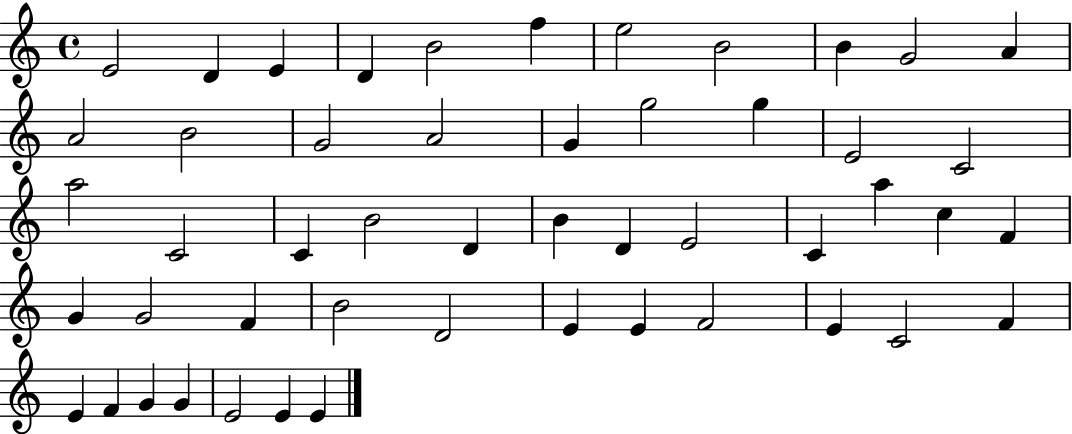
{
  \clef treble
  \time 4/4
  \defaultTimeSignature
  \key c \major
  e'2 d'4 e'4 | d'4 b'2 f''4 | e''2 b'2 | b'4 g'2 a'4 | \break a'2 b'2 | g'2 a'2 | g'4 g''2 g''4 | e'2 c'2 | \break a''2 c'2 | c'4 b'2 d'4 | b'4 d'4 e'2 | c'4 a''4 c''4 f'4 | \break g'4 g'2 f'4 | b'2 d'2 | e'4 e'4 f'2 | e'4 c'2 f'4 | \break e'4 f'4 g'4 g'4 | e'2 e'4 e'4 | \bar "|."
}